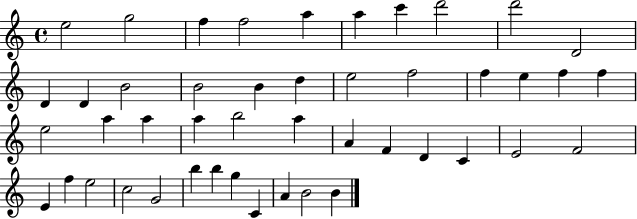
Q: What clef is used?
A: treble